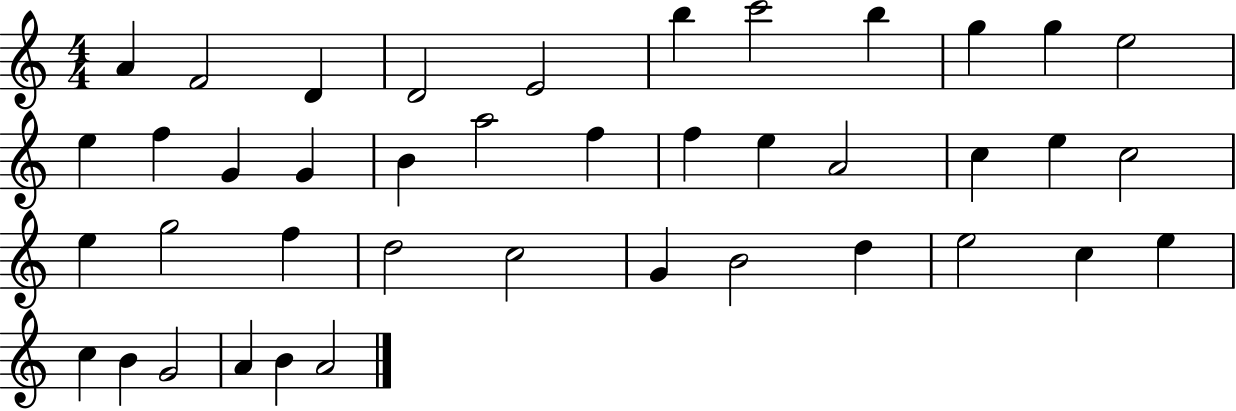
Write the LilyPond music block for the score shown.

{
  \clef treble
  \numericTimeSignature
  \time 4/4
  \key c \major
  a'4 f'2 d'4 | d'2 e'2 | b''4 c'''2 b''4 | g''4 g''4 e''2 | \break e''4 f''4 g'4 g'4 | b'4 a''2 f''4 | f''4 e''4 a'2 | c''4 e''4 c''2 | \break e''4 g''2 f''4 | d''2 c''2 | g'4 b'2 d''4 | e''2 c''4 e''4 | \break c''4 b'4 g'2 | a'4 b'4 a'2 | \bar "|."
}